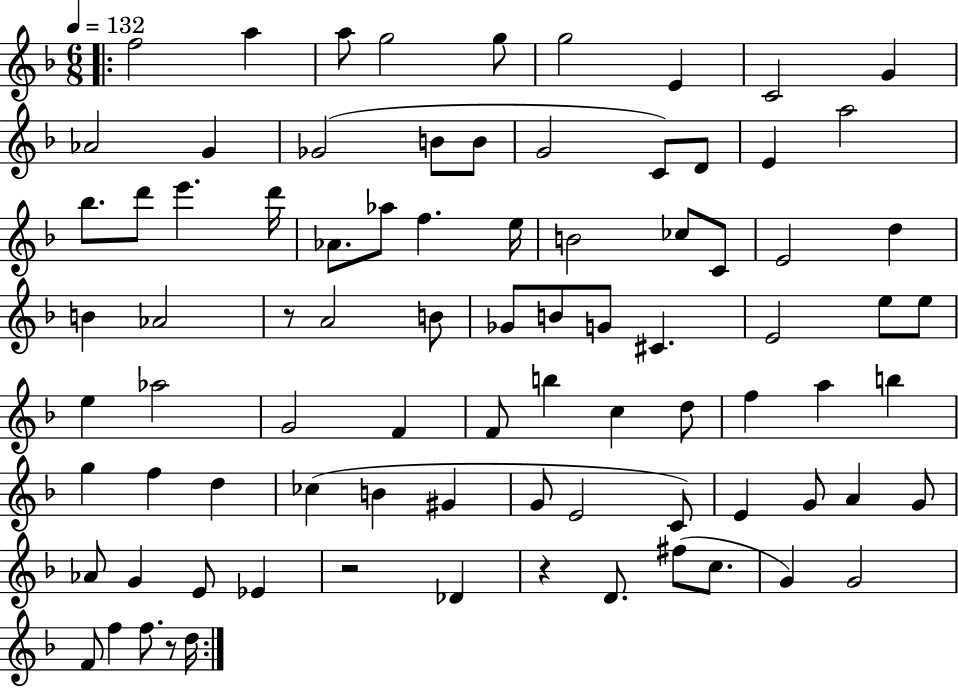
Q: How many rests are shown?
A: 4